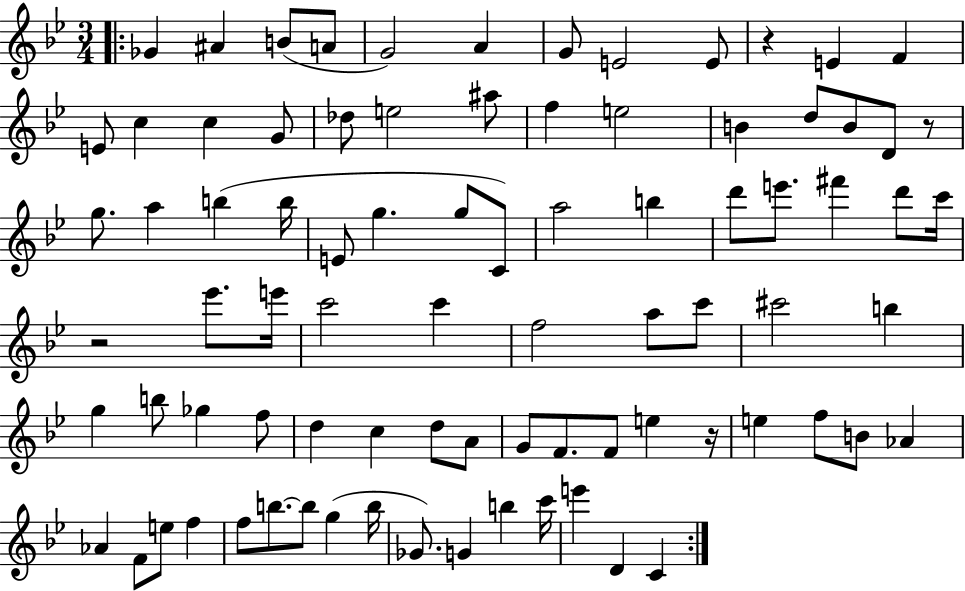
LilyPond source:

{
  \clef treble
  \numericTimeSignature
  \time 3/4
  \key bes \major
  \repeat volta 2 { \bar ".|:" ges'4 ais'4 b'8( a'8 | g'2) a'4 | g'8 e'2 e'8 | r4 e'4 f'4 | \break e'8 c''4 c''4 g'8 | des''8 e''2 ais''8 | f''4 e''2 | b'4 d''8 b'8 d'8 r8 | \break g''8. a''4 b''4( b''16 | e'8 g''4. g''8 c'8) | a''2 b''4 | d'''8 e'''8. fis'''4 d'''8 c'''16 | \break r2 ees'''8. e'''16 | c'''2 c'''4 | f''2 a''8 c'''8 | cis'''2 b''4 | \break g''4 b''8 ges''4 f''8 | d''4 c''4 d''8 a'8 | g'8 f'8. f'8 e''4 r16 | e''4 f''8 b'8 aes'4 | \break aes'4 f'8 e''8 f''4 | f''8 b''8.~ b''8 g''4( b''16 | ges'8.) g'4 b''4 c'''16 | e'''4 d'4 c'4 | \break }
}